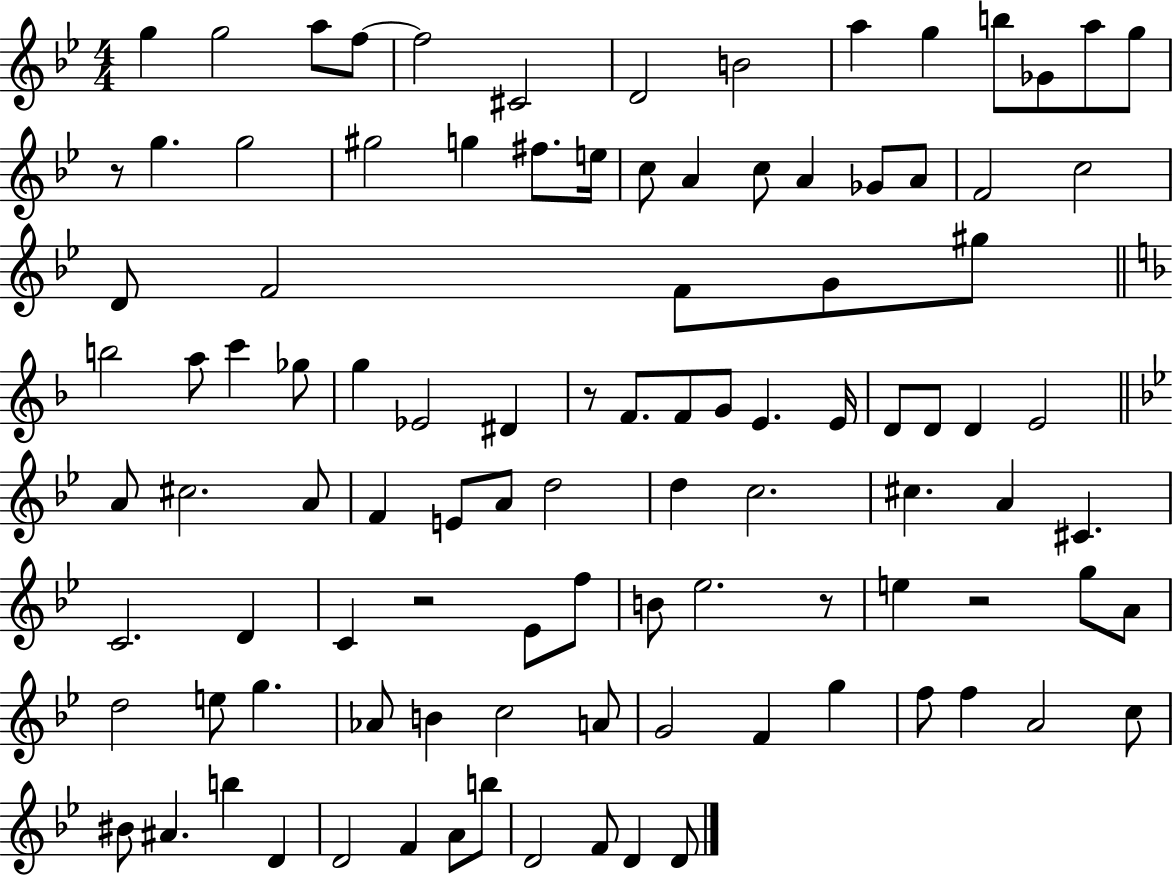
G5/q G5/h A5/e F5/e F5/h C#4/h D4/h B4/h A5/q G5/q B5/e Gb4/e A5/e G5/e R/e G5/q. G5/h G#5/h G5/q F#5/e. E5/s C5/e A4/q C5/e A4/q Gb4/e A4/e F4/h C5/h D4/e F4/h F4/e G4/e G#5/e B5/h A5/e C6/q Gb5/e G5/q Eb4/h D#4/q R/e F4/e. F4/e G4/e E4/q. E4/s D4/e D4/e D4/q E4/h A4/e C#5/h. A4/e F4/q E4/e A4/e D5/h D5/q C5/h. C#5/q. A4/q C#4/q. C4/h. D4/q C4/q R/h Eb4/e F5/e B4/e Eb5/h. R/e E5/q R/h G5/e A4/e D5/h E5/e G5/q. Ab4/e B4/q C5/h A4/e G4/h F4/q G5/q F5/e F5/q A4/h C5/e B#4/e A#4/q. B5/q D4/q D4/h F4/q A4/e B5/e D4/h F4/e D4/q D4/e